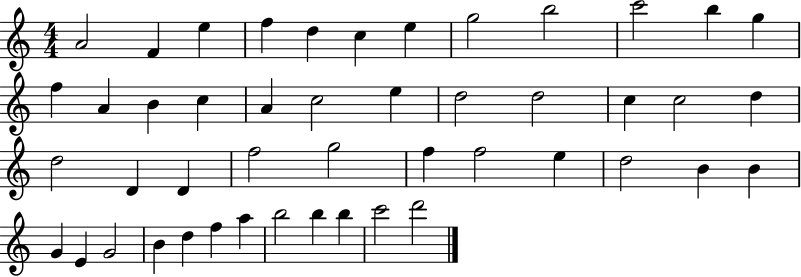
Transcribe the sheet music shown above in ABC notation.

X:1
T:
M:4/4
L:1/8
K:C
A4 F2 e2 | f2 d2 c2 e2 | g4 b4 | c'4 b2 g2 |
f2 A2 B2 c2 | A2 c4 e2 | d4 d4 | c2 c4 d2 |
d4 D2 D2 | f4 g4 | f2 f4 e2 | d4 B2 B2 |
G2 E2 G4 | B2 d2 f2 a2 | b4 b2 b2 | c'4 d'4 |]